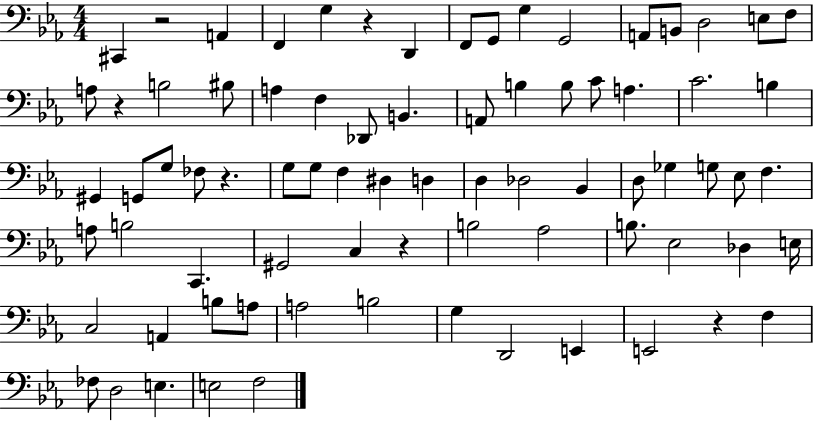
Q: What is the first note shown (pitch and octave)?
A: C#2